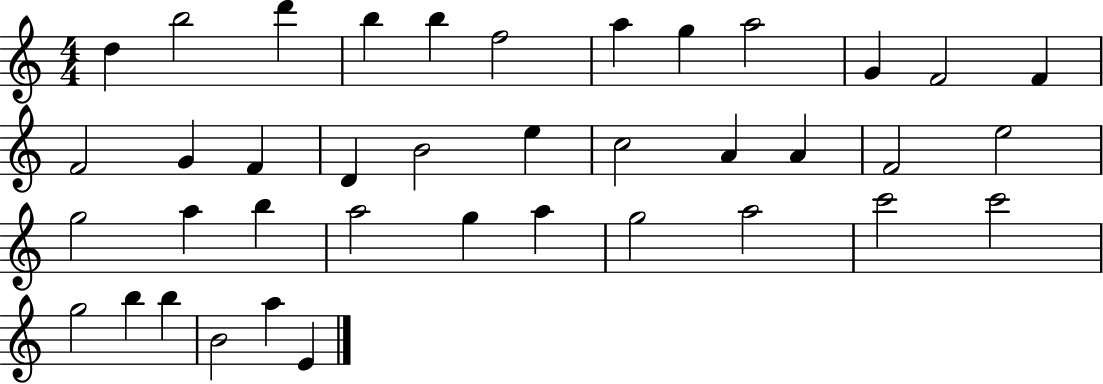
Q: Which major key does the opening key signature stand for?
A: C major